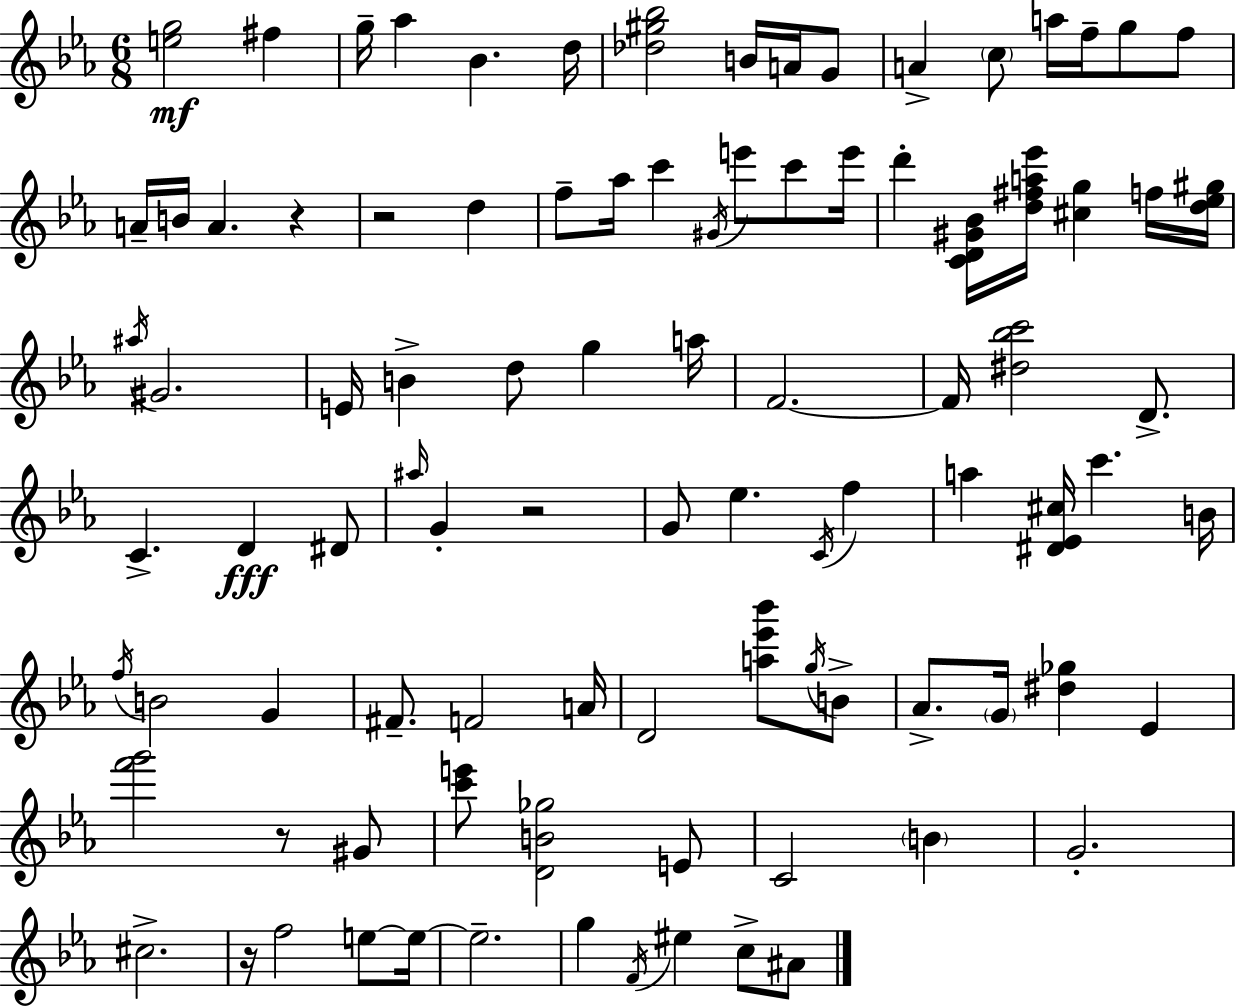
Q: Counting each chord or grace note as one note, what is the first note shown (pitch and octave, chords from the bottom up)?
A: [E5,G5]